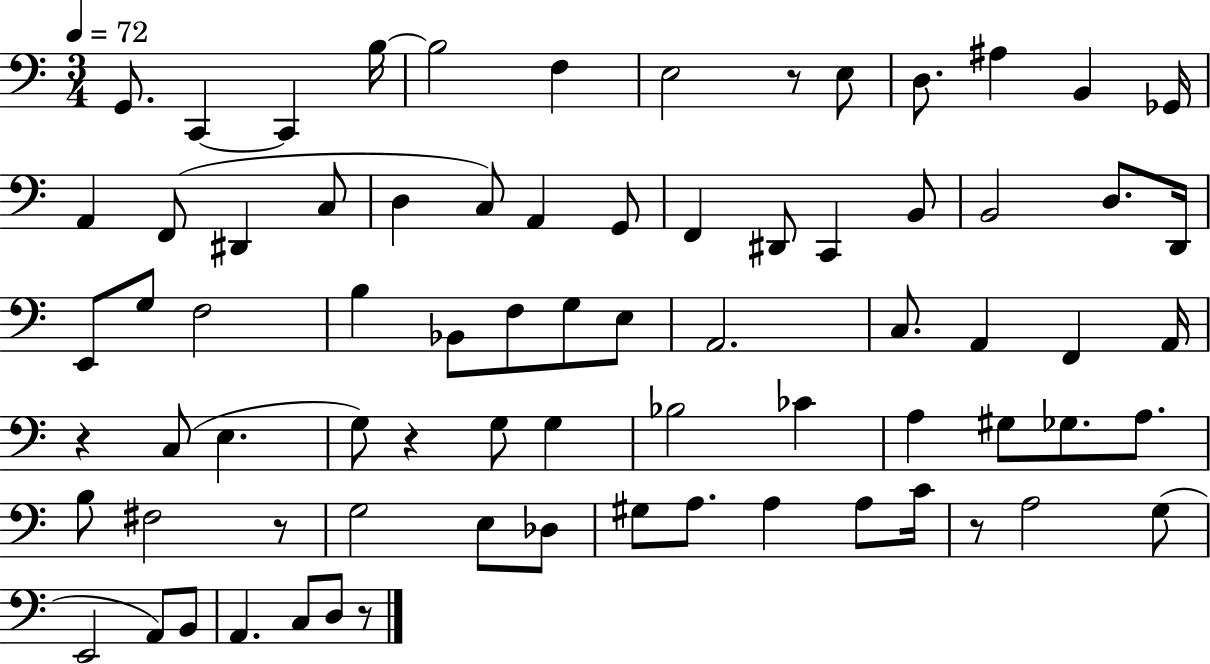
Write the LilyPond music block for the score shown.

{
  \clef bass
  \numericTimeSignature
  \time 3/4
  \key c \major
  \tempo 4 = 72
  g,8. c,4~ c,4 b16~ | b2 f4 | e2 r8 e8 | d8. ais4 b,4 ges,16 | \break a,4 f,8( dis,4 c8 | d4 c8) a,4 g,8 | f,4 dis,8 c,4 b,8 | b,2 d8. d,16 | \break e,8 g8 f2 | b4 bes,8 f8 g8 e8 | a,2. | c8. a,4 f,4 a,16 | \break r4 c8( e4. | g8) r4 g8 g4 | bes2 ces'4 | a4 gis8 ges8. a8. | \break b8 fis2 r8 | g2 e8 des8 | gis8 a8. a4 a8 c'16 | r8 a2 g8( | \break e,2 a,8) b,8 | a,4. c8 d8 r8 | \bar "|."
}